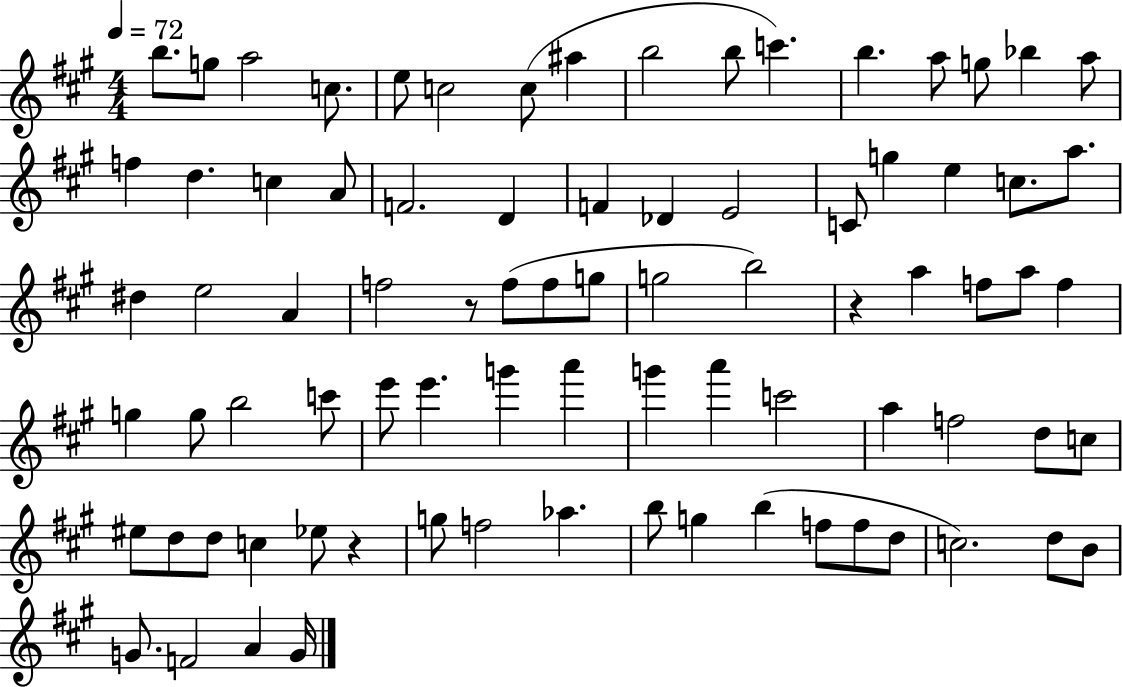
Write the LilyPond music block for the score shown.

{
  \clef treble
  \numericTimeSignature
  \time 4/4
  \key a \major
  \tempo 4 = 72
  b''8. g''8 a''2 c''8. | e''8 c''2 c''8( ais''4 | b''2 b''8 c'''4.) | b''4. a''8 g''8 bes''4 a''8 | \break f''4 d''4. c''4 a'8 | f'2. d'4 | f'4 des'4 e'2 | c'8 g''4 e''4 c''8. a''8. | \break dis''4 e''2 a'4 | f''2 r8 f''8( f''8 g''8 | g''2 b''2) | r4 a''4 f''8 a''8 f''4 | \break g''4 g''8 b''2 c'''8 | e'''8 e'''4. g'''4 a'''4 | g'''4 a'''4 c'''2 | a''4 f''2 d''8 c''8 | \break eis''8 d''8 d''8 c''4 ees''8 r4 | g''8 f''2 aes''4. | b''8 g''4 b''4( f''8 f''8 d''8 | c''2.) d''8 b'8 | \break g'8. f'2 a'4 g'16 | \bar "|."
}